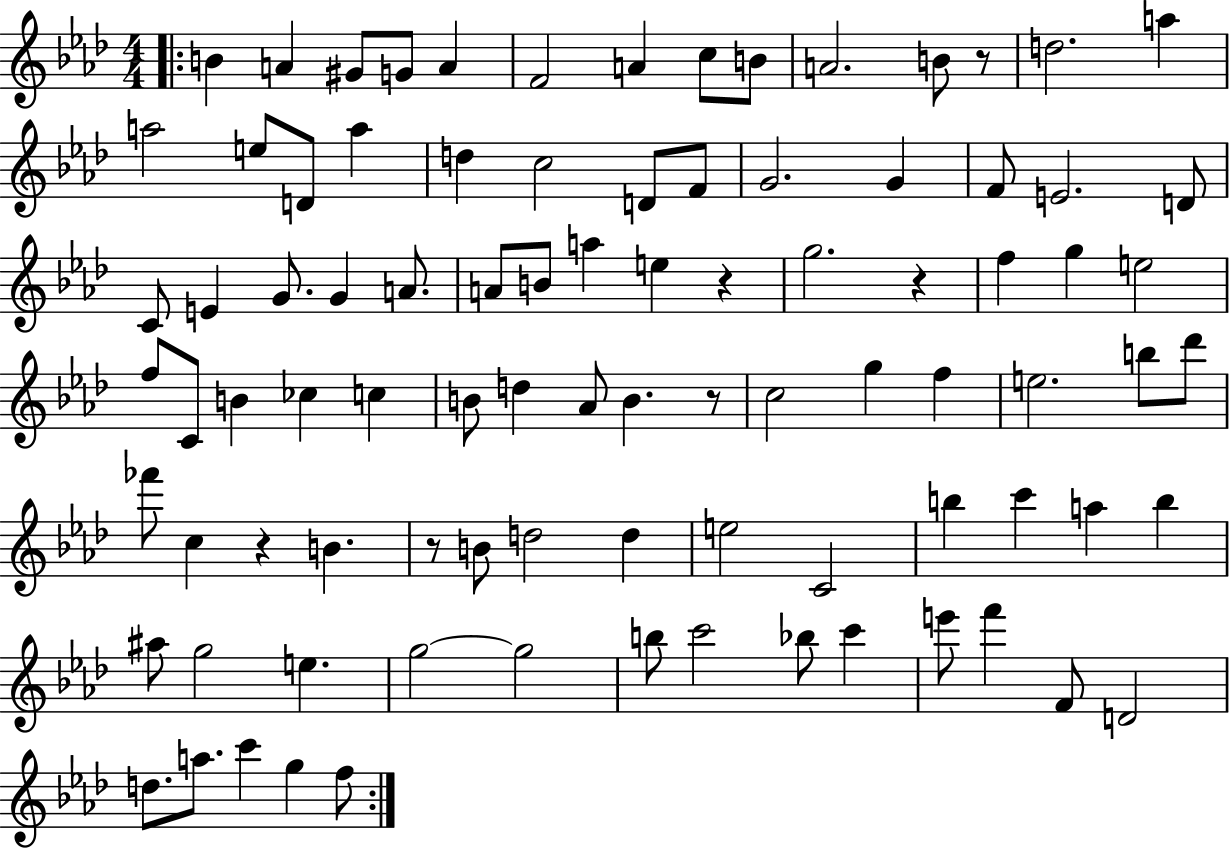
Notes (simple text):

B4/q A4/q G#4/e G4/e A4/q F4/h A4/q C5/e B4/e A4/h. B4/e R/e D5/h. A5/q A5/h E5/e D4/e A5/q D5/q C5/h D4/e F4/e G4/h. G4/q F4/e E4/h. D4/e C4/e E4/q G4/e. G4/q A4/e. A4/e B4/e A5/q E5/q R/q G5/h. R/q F5/q G5/q E5/h F5/e C4/e B4/q Cb5/q C5/q B4/e D5/q Ab4/e B4/q. R/e C5/h G5/q F5/q E5/h. B5/e Db6/e Fb6/e C5/q R/q B4/q. R/e B4/e D5/h D5/q E5/h C4/h B5/q C6/q A5/q B5/q A#5/e G5/h E5/q. G5/h G5/h B5/e C6/h Bb5/e C6/q E6/e F6/q F4/e D4/h D5/e. A5/e. C6/q G5/q F5/e